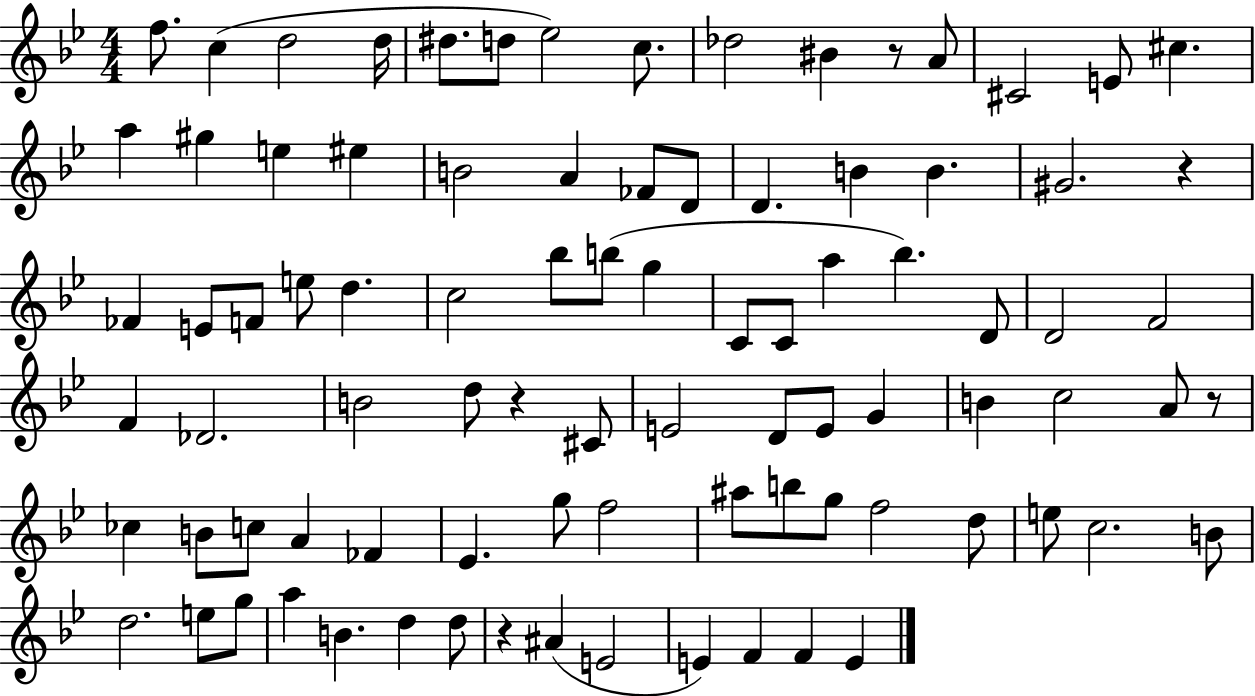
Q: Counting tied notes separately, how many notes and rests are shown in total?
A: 88